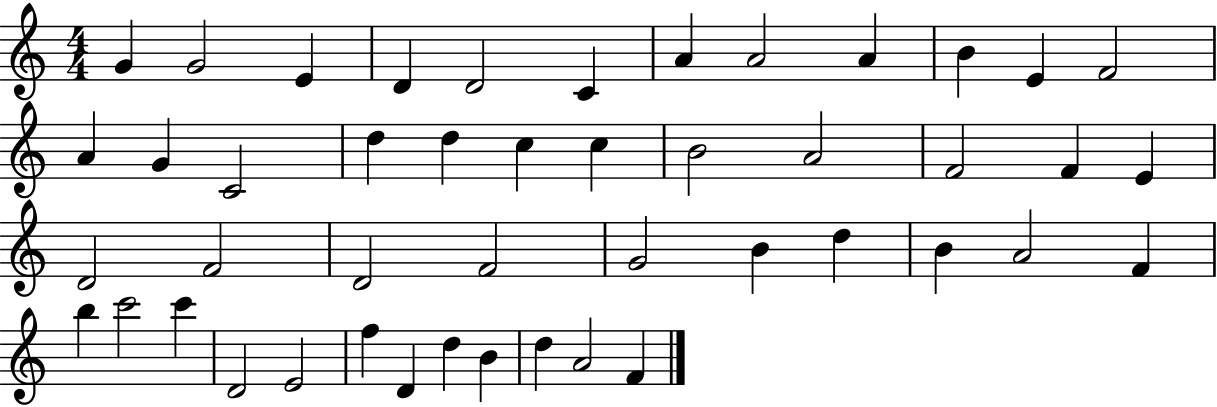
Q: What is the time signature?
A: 4/4